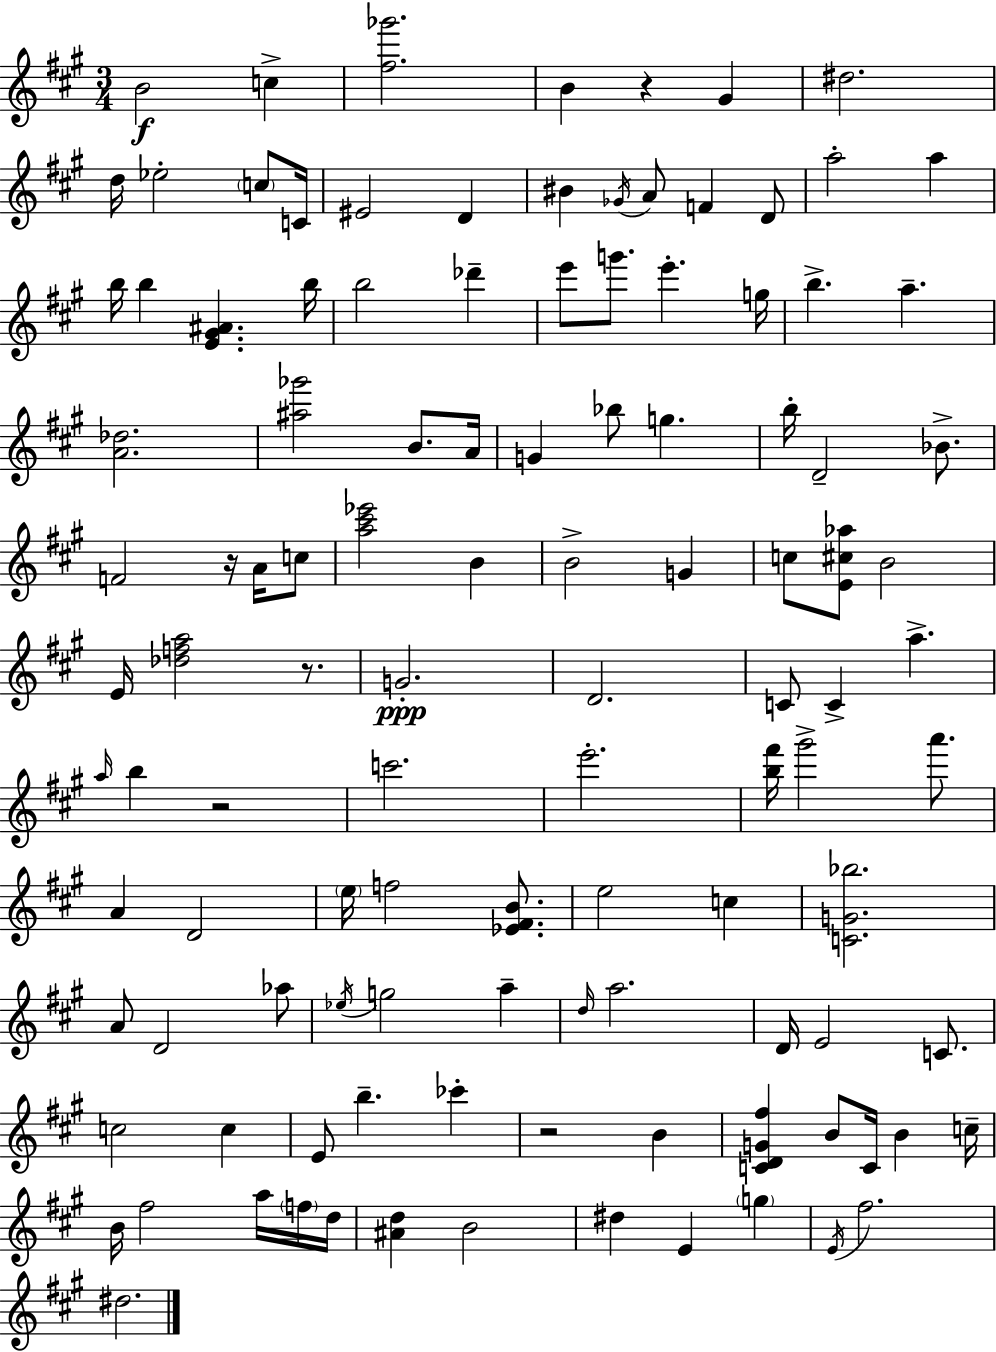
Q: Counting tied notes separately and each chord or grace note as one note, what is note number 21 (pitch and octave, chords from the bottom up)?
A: B5